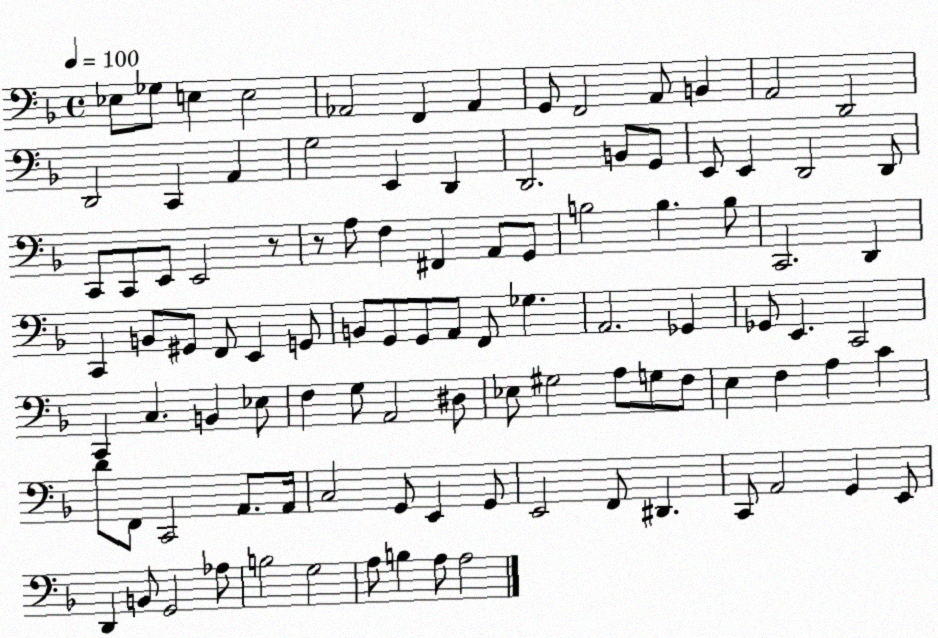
X:1
T:
M:C
L:1/8
Q:1/4=100
K:F clef=bass
_E, _G, =E,2 =E,4 | _A,,4 F,,2 _A,,2 | G,, F,,4 A,, =B,,2 | A,,4 D,,4 |
D,,4 C,,2 A,,2 | G,4 E,,2 D,,2 | D,,6 =B,, G,, | E,, E,,2 D,,4 D,, |
C,, C,, E,, E,,4 z | z A, F,2 ^F,,2 A,, G,, | =B,4 =B,3 =B, | C,,6 D,,2 |
C,,2 =B,, ^G,, F,, E,,2 =G,, | =B,, G,, G,, A,, F,, _G,3 | A,,6 _G,,2 | _G,, E,,3 C,,4 |
C,,2 C,3 =B,,2 _E, | F,2 G, A,,4 ^D, | _E, ^G,4 A, =G, F, | E,2 F,2 A,2 C2 |
D F,, C,,4 A,,3/2 A,,/2 | C,4 G,, E,,2 G,, | E,,4 F,, ^D,,3 | C,, A,,4 G,,2 E,, |
D,,2 =B,, G,,4 _A, | =B,4 G,4 | A, =B,2 A, A,4 |]